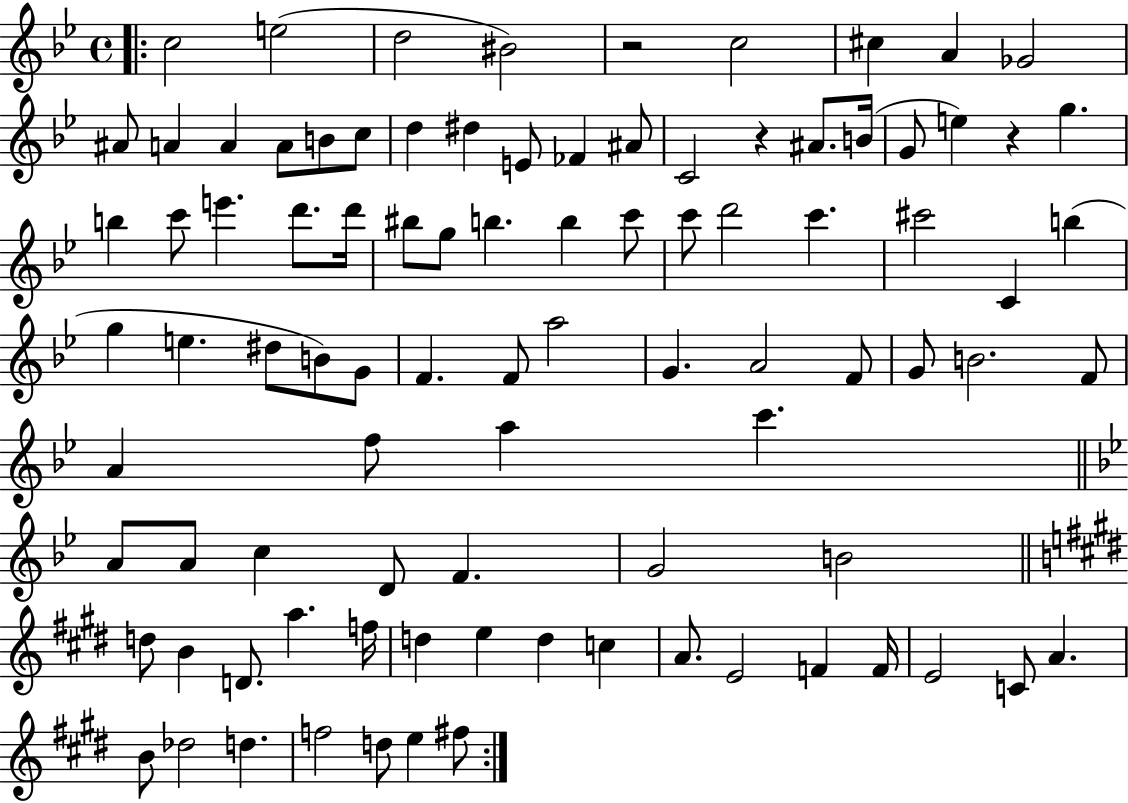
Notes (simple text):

C5/h E5/h D5/h B#4/h R/h C5/h C#5/q A4/q Gb4/h A#4/e A4/q A4/q A4/e B4/e C5/e D5/q D#5/q E4/e Fb4/q A#4/e C4/h R/q A#4/e. B4/s G4/e E5/q R/q G5/q. B5/q C6/e E6/q. D6/e. D6/s B#5/e G5/e B5/q. B5/q C6/e C6/e D6/h C6/q. C#6/h C4/q B5/q G5/q E5/q. D#5/e B4/e G4/e F4/q. F4/e A5/h G4/q. A4/h F4/e G4/e B4/h. F4/e A4/q F5/e A5/q C6/q. A4/e A4/e C5/q D4/e F4/q. G4/h B4/h D5/e B4/q D4/e. A5/q. F5/s D5/q E5/q D5/q C5/q A4/e. E4/h F4/q F4/s E4/h C4/e A4/q. B4/e Db5/h D5/q. F5/h D5/e E5/q F#5/e